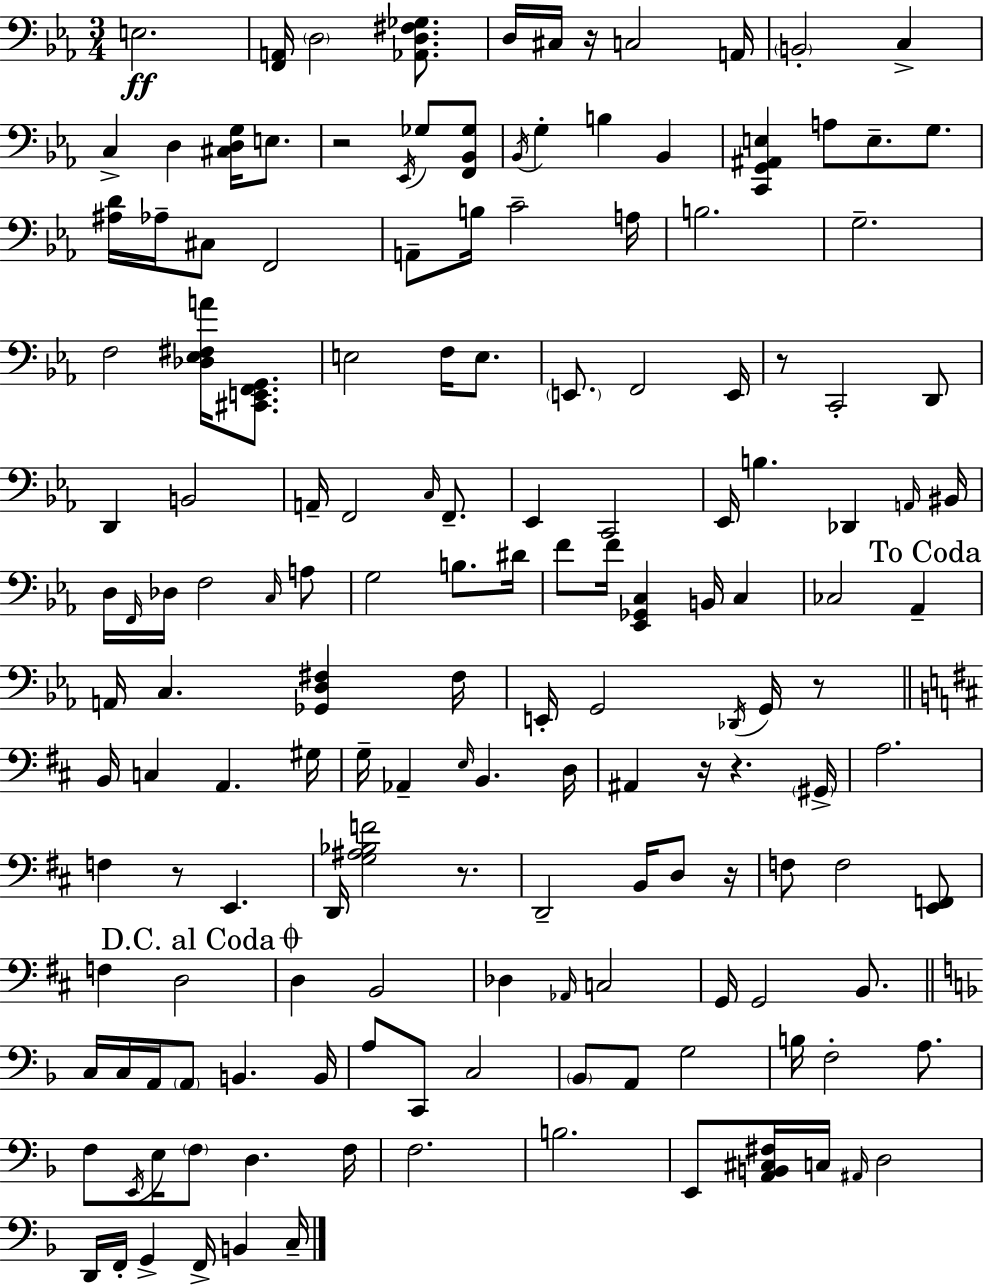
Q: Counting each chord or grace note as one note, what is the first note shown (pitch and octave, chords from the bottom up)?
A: E3